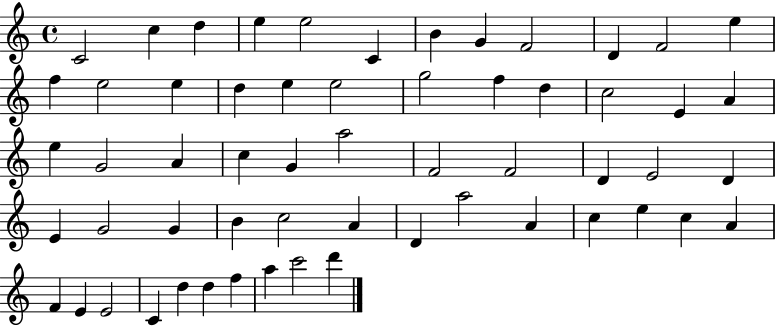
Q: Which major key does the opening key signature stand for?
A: C major